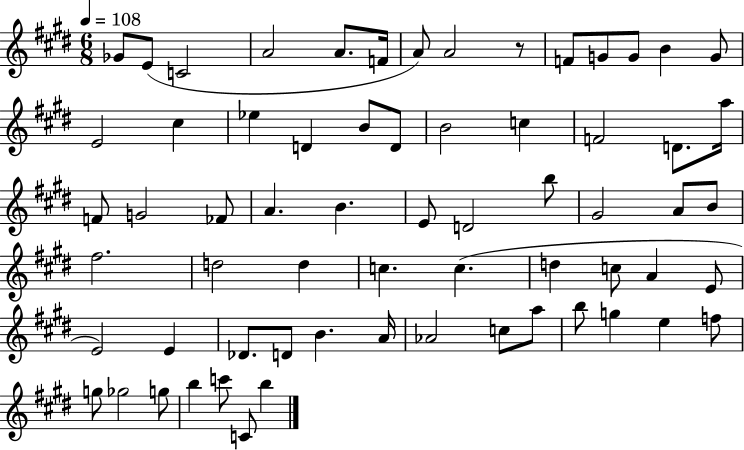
X:1
T:
M:6/8
L:1/8
Q:1/4=108
K:E
_G (E =C4 | A4 A3/2 =F/2 | A) A4 z | =F =G =G B2 =G |
E4 c2 | _e2 =D2 B =D | B4 =c2 | =F4 =D3/2 a/2 |
=F =G4 _F | A3 B3 | E =D4 b | G4 A B |
f6 | =d4 =d2 | =c3 (=c3 | =d2 =c A2 E |
E4) E2 | _D3/2 =D B3 A/2 | _A4 =c =a | b =g2 e2 =f |
=g _g4 =g | b2 =c' =C b2 |]